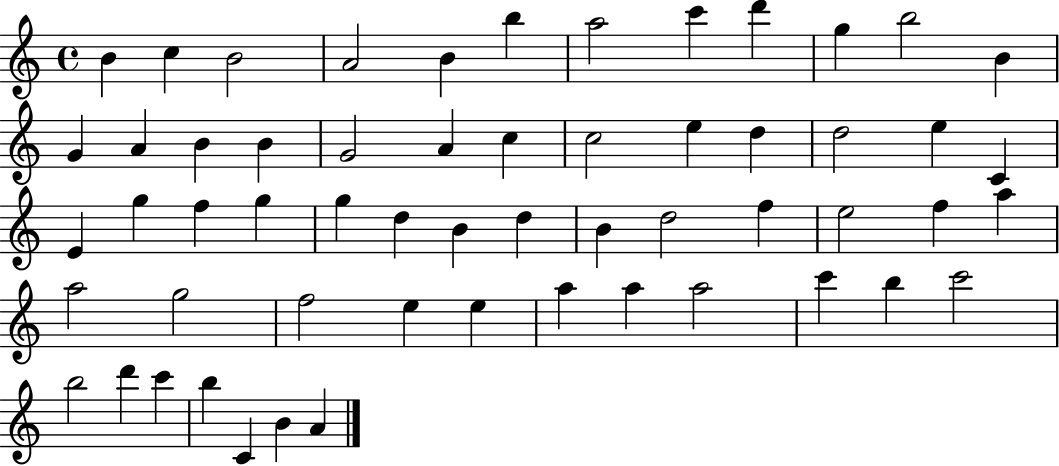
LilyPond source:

{
  \clef treble
  \time 4/4
  \defaultTimeSignature
  \key c \major
  b'4 c''4 b'2 | a'2 b'4 b''4 | a''2 c'''4 d'''4 | g''4 b''2 b'4 | \break g'4 a'4 b'4 b'4 | g'2 a'4 c''4 | c''2 e''4 d''4 | d''2 e''4 c'4 | \break e'4 g''4 f''4 g''4 | g''4 d''4 b'4 d''4 | b'4 d''2 f''4 | e''2 f''4 a''4 | \break a''2 g''2 | f''2 e''4 e''4 | a''4 a''4 a''2 | c'''4 b''4 c'''2 | \break b''2 d'''4 c'''4 | b''4 c'4 b'4 a'4 | \bar "|."
}